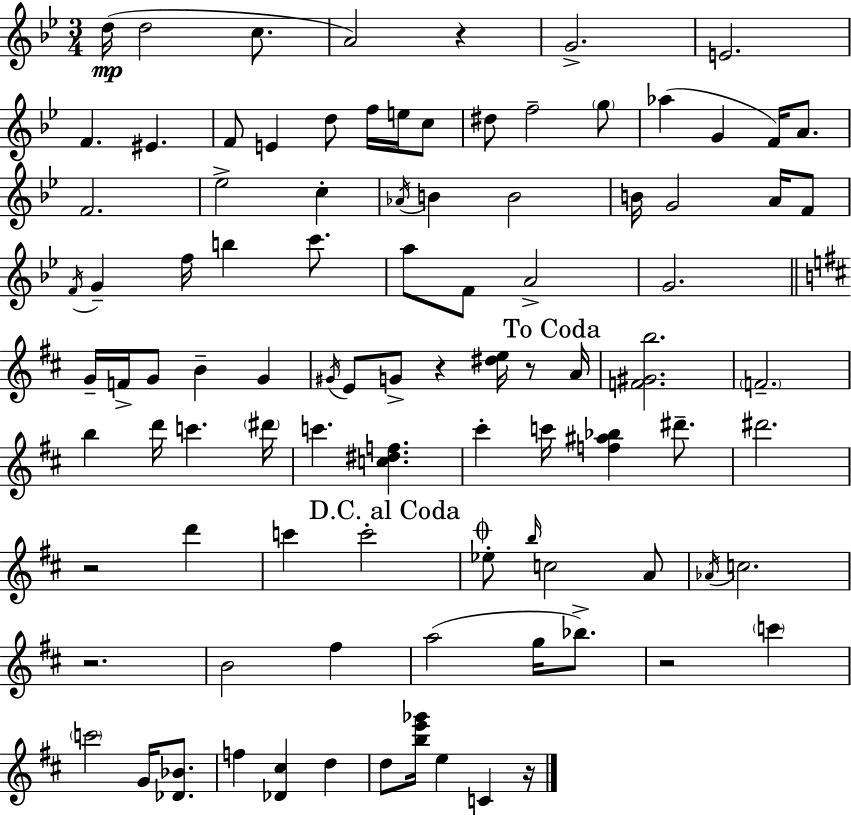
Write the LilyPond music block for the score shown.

{
  \clef treble
  \numericTimeSignature
  \time 3/4
  \key bes \major
  d''16(\mp d''2 c''8. | a'2) r4 | g'2.-> | e'2. | \break f'4. eis'4. | f'8 e'4 d''8 f''16 e''16 c''8 | dis''8 f''2-- \parenthesize g''8 | aes''4( g'4 f'16) a'8. | \break f'2. | ees''2-> c''4-. | \acciaccatura { aes'16 } b'4 b'2 | b'16 g'2 a'16 f'8 | \break \acciaccatura { f'16 } g'4-- f''16 b''4 c'''8. | a''8 f'8 a'2-> | g'2. | \bar "||" \break \key d \major g'16-- f'16-> g'8 b'4-- g'4 | \acciaccatura { gis'16 } e'8 g'8-> r4 <dis'' e''>16 r8 a'16 | \once \override Score.RehearsalMark.break-visibility = #begin-of-line-invisible \once \override Score.RehearsalMark.self-alignment-X = #RIGHT \mark "To Coda" <f' gis' b''>2. | \parenthesize f'2.-- | \break b''4 d'''16 c'''4. \parenthesize dis'''16 | c'''4. <c'' dis'' f''>4. | cis'''4-. c'''16 <f'' ais'' bes''>4 dis'''8.-- | dis'''2. | \break r2 d'''4 | c'''4 c'''2-. | \once \override Score.RehearsalMark.break-visibility = #begin-of-line-invisible \once \override Score.RehearsalMark.self-alignment-X = #RIGHT \mark "D.C. al Coda" <>^\markup { \musicglyph "scripts.coda" } ees''8-. \grace { b''16 } c''2 a'8 | \acciaccatura { aes'16 } c''2. | \break r2. | b'2 fis''4 | a''2( g''16 bes''8.->) | r2 \parenthesize c'''4 | \break \parenthesize c'''2 g'16 <des' bes'>8. | f''4 <des' cis''>4 d''4 | d''8 <b'' e''' ges'''>16 e''4 c'4 r16 | \bar "|."
}